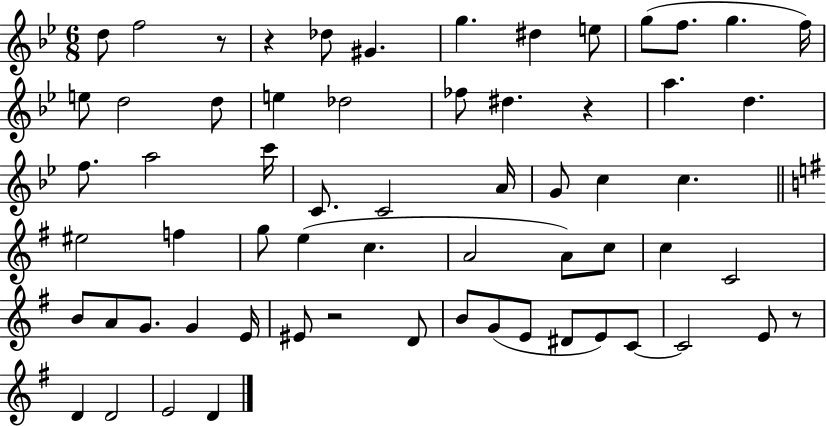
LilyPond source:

{
  \clef treble
  \numericTimeSignature
  \time 6/8
  \key bes \major
  d''8 f''2 r8 | r4 des''8 gis'4. | g''4. dis''4 e''8 | g''8( f''8. g''4. f''16) | \break e''8 d''2 d''8 | e''4 des''2 | fes''8 dis''4. r4 | a''4. d''4. | \break f''8. a''2 c'''16 | c'8. c'2 a'16 | g'8 c''4 c''4. | \bar "||" \break \key g \major eis''2 f''4 | g''8 e''4( c''4. | a'2 a'8) c''8 | c''4 c'2 | \break b'8 a'8 g'8. g'4 e'16 | eis'8 r2 d'8 | b'8 g'8( e'8 dis'8 e'8) c'8~ | c'2 e'8 r8 | \break d'4 d'2 | e'2 d'4 | \bar "|."
}